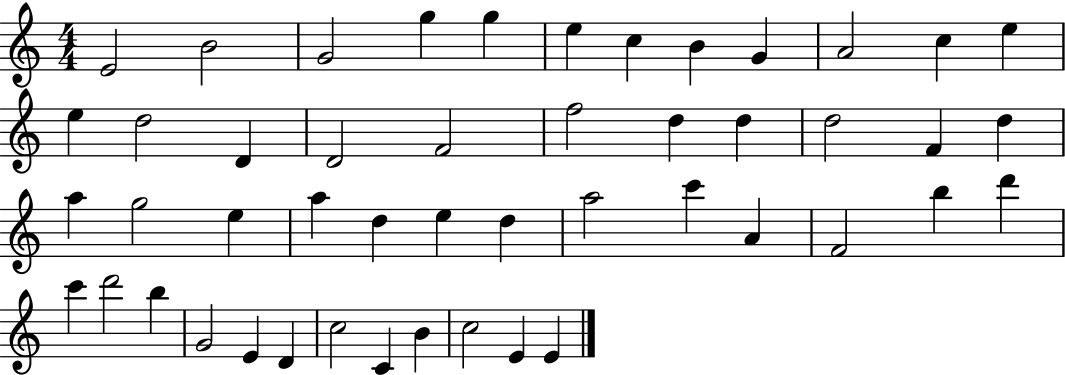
{
  \clef treble
  \numericTimeSignature
  \time 4/4
  \key c \major
  e'2 b'2 | g'2 g''4 g''4 | e''4 c''4 b'4 g'4 | a'2 c''4 e''4 | \break e''4 d''2 d'4 | d'2 f'2 | f''2 d''4 d''4 | d''2 f'4 d''4 | \break a''4 g''2 e''4 | a''4 d''4 e''4 d''4 | a''2 c'''4 a'4 | f'2 b''4 d'''4 | \break c'''4 d'''2 b''4 | g'2 e'4 d'4 | c''2 c'4 b'4 | c''2 e'4 e'4 | \break \bar "|."
}